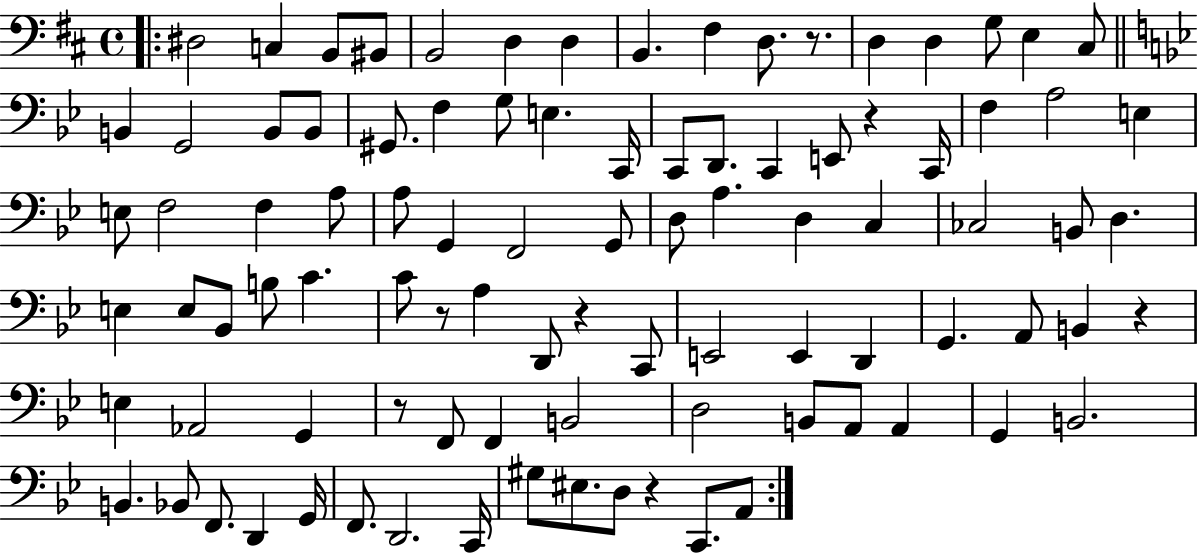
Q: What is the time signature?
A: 4/4